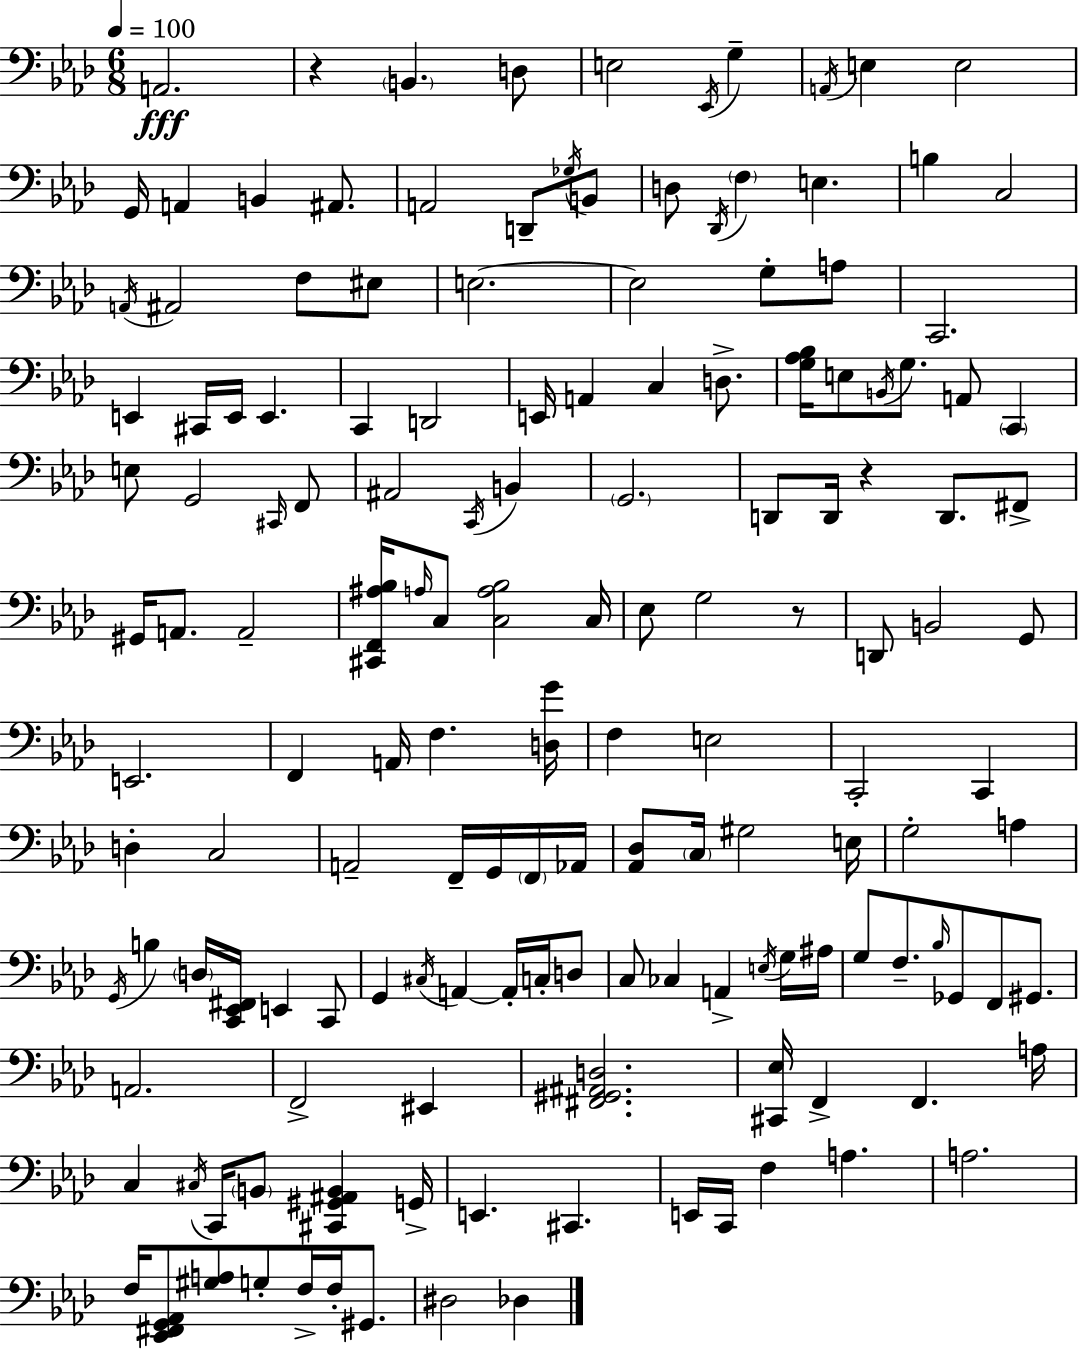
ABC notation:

X:1
T:
M:6/8
L:1/8
Q:1/4=100
K:Fm clef=bass
!fff!=A,,6 | z2 =B,,3 =D, | =E,4 {/_E,,/2} !tenuto!G,2 | {/=A,,/2} =E,2 =E,4 |
G,,/2 =A,,2 =B,,2 ^A,,3/2 | =A,,4 !tenuto!=D,, {/_G,/2} =B,, | =D, {/_D,,/2} F,2 =E,3 | =B,2 C,4 |
{/=A,,/2} ^A,,4 F, ^E, | =E,6- | =E,4 .G, =A, | C,,6 |
=E,,2 ^C,,/2 =E,,/2 =E,,3 | C,,2 =D,,4 | =E,,/2 =A,,2 C,2 !accent!=D,3/2 | [G,A,B,]/2 =E, {/=B,,/2} G,3/2 =A,, C,,2 |
=E, G,,4 {^C,,/2} F,, | ^A,,4 {/C,,/2} =B,,2 | G,,6 | =D,, =D,,/2 z2 =D,,3/2 !accent!^F,, |
^G,,/2 =A,,3/2 !tenuto!=A,,4 | [^C,,F,,^A,B,]/2 {=A,/2} =C, [=C,=A,B,]4 =C,/2 | E, G,4 z | =D,, =B,,4 G,, |
=E,,6 | F,,2 =A,,/2 F,3 [=D,G]/2 | F,2 =E,4 | .C,,4 C,,2 |
.=D,2 C,4 | !tenuto!=A,,4 !tenuto!F,,/2 G,,/2 F,,/2 _A,,/2 | [A,,D,] C,/2 ^G,4 =E,/2 | .G,4 =A,2 |
{/G,,/2} =B,2 =D,/2 [C,,E,,^F,,]/2 =E,,2 C,, | G,,2 {/^C,/2} =A,,2- .=A,,/2 .=C,/2 =D, | C, _C,2 !accent!=A,,2 {/=E,/2} G,/2 ^A,/2 | G, !tenuto!F,3/2 {B,/2} _G,, F,, ^G,,3/2 |
=A,,6 | !accent!F,,4 ^E,,2 | [^F,,^G,,^A,,=D,]6 | [^C,,E,]/2 !accent!F,,2 F,,3 =A,/2 |
C,2 {/^C,/2} =C,,/2 =B,, [^C,,^G,,^A,,=B,,]2 !accent!=G,,/2 | =E,,3 ^C,,3 | =E,,/2 C,,/2 F,2 =A,3 | =A,6 |
F,/2 [E,,^F,,G,,A,,] [^G,=A,] .=G, !accent!=F,/2 .=F,/2 ^G,,3/2 | ^D,4 _D,2 |]